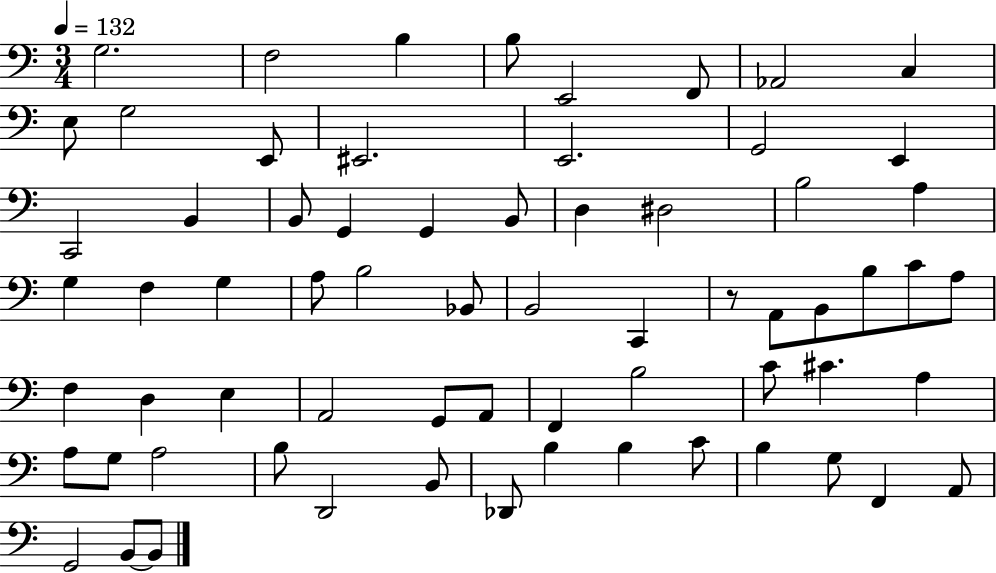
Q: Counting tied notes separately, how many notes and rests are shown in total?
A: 67